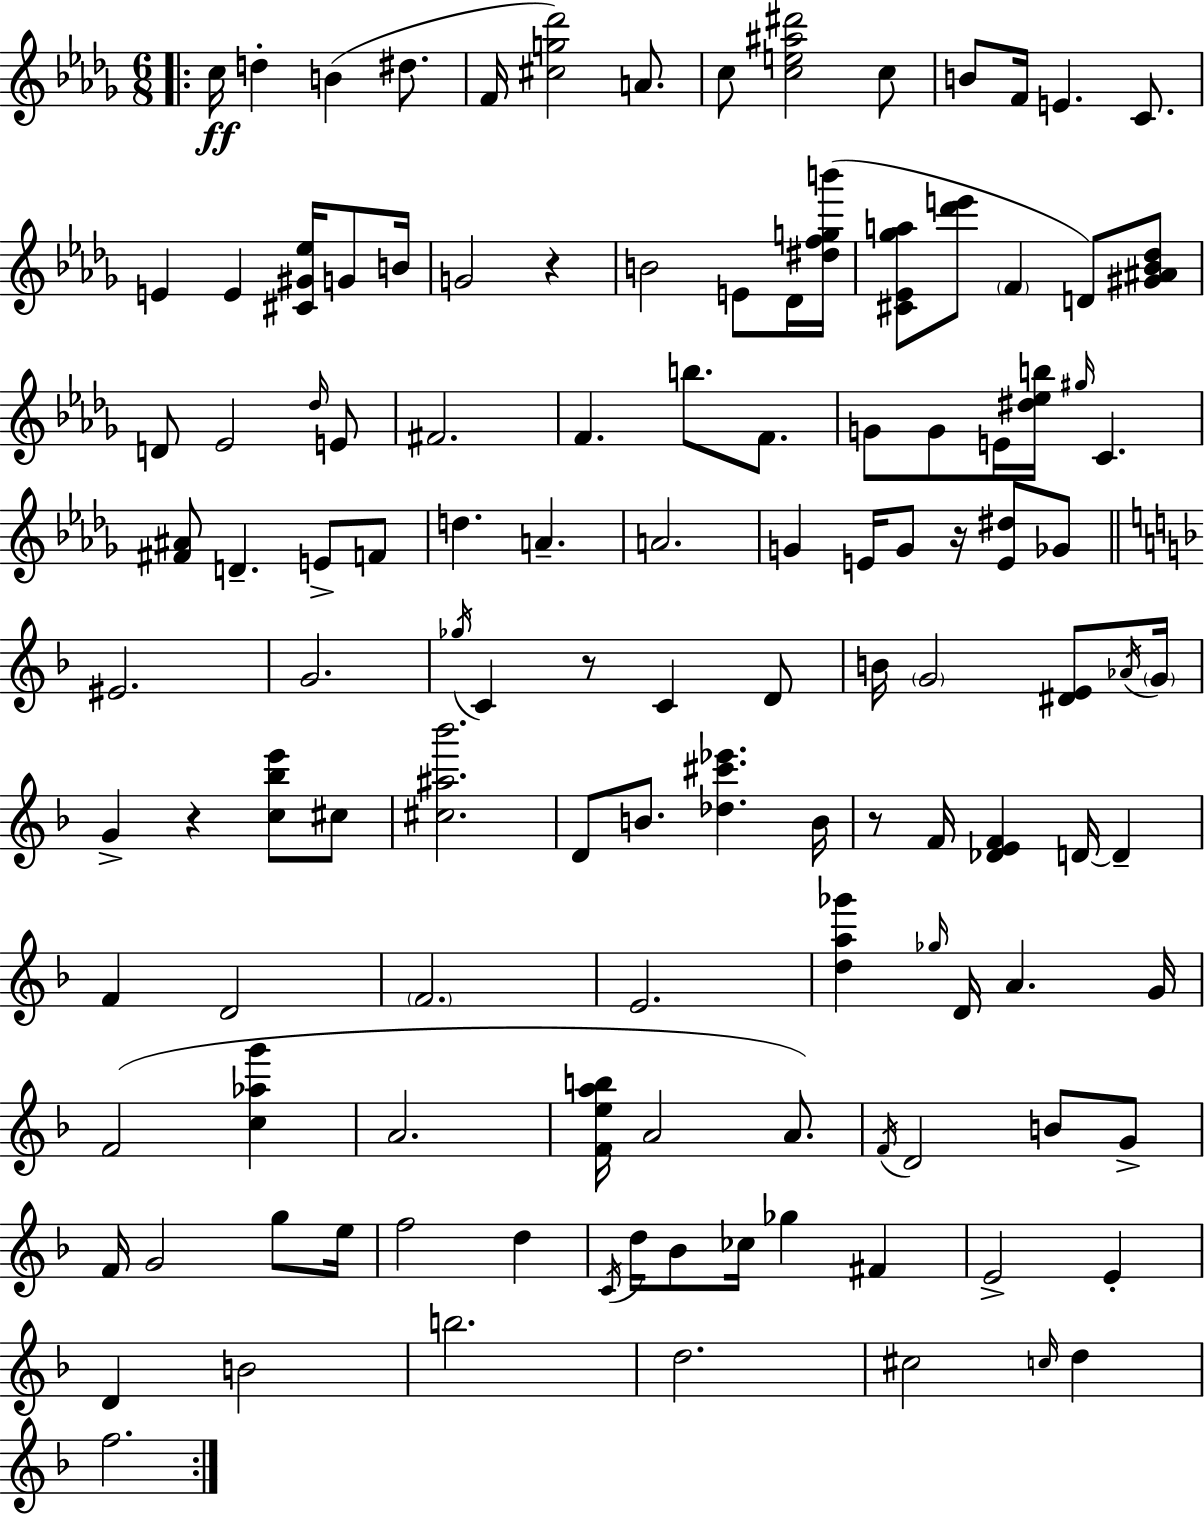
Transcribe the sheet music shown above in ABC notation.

X:1
T:
M:6/8
L:1/8
K:Bbm
|: !ff!c/2 .=d2 (=B2 ^d3/2 | F/2 [^c=gd']4) =A3/2 | c [c=e^a^d']4 c | =B F/2 =E3 C3/2 |
=E2 =E2 [^C^G_e]/2 =G =B/2 | =G4 z2 | =B4 =E D/2 ([^df=g=b']/2 | [^CEg=a] [d'=e'] F2 =D) [^G^AB_d] |
=D E4 {_d/2} =E | ^F6 | F3 =b3/2 F3/2 | =G =G =E/2 [^d_e=b]/2 {^g/2} C3 |
[^F^A] !tenuto!=D3 !accent!=E =F | =d3 !tenuto!=A3 | =A6 | =G2 =E/2 =G z/2 [=E^d] _G ||
K:F
^E6 | G6 | {/_g/2} C2 z C2 D | =B/2 G4 [^DE] {/_A/2} G/2 |
!accent!G2 z2 [cbe'] ^c | [^c^ab']6 | D =B3/2 [_d^c'_e']3 =B/2 | z F/2 [_DEF]2 =D/2- !tenuto!=D2 |
F2 D4 | F6 | E6 | [da_g']2 {_g/2} D/2 A3 =G/2 |
(F4 [c_ag']2 | A6 | [Fea=b]/2 A4 A3/2) | {/F/2} D4 =B !accent!G |
F/2 G4 g e/2 | f4 d2 | {/C/2} d/2 B _c/2 _g2 ^F2 | !accent!E4 .E2 |
D2 =B4 | =b6 | d6 | ^c4 {=c/2} d2 |
f6 :|